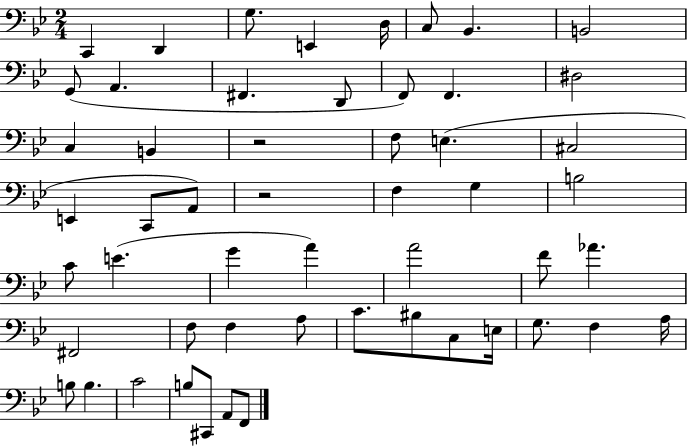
{
  \clef bass
  \numericTimeSignature
  \time 2/4
  \key bes \major
  c,4 d,4 | g8. e,4 d16 | c8 bes,4. | b,2 | \break g,8( a,4. | fis,4. d,8 | f,8) f,4. | dis2 | \break c4 b,4 | r2 | f8 e4.( | cis2 | \break e,4 c,8 a,8) | r2 | f4 g4 | b2 | \break c'8 e'4.( | g'4 a'4) | a'2 | f'8 aes'4. | \break fis,2 | f8 f4 a8 | c'8. bis8 c8 e16 | g8. f4 a16 | \break b8 b4. | c'2 | b8 cis,8 a,8 f,8 | \bar "|."
}